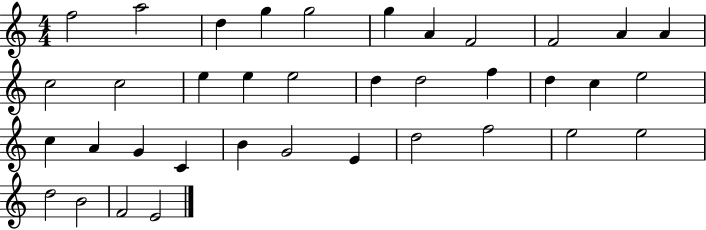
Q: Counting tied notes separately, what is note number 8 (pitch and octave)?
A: F4